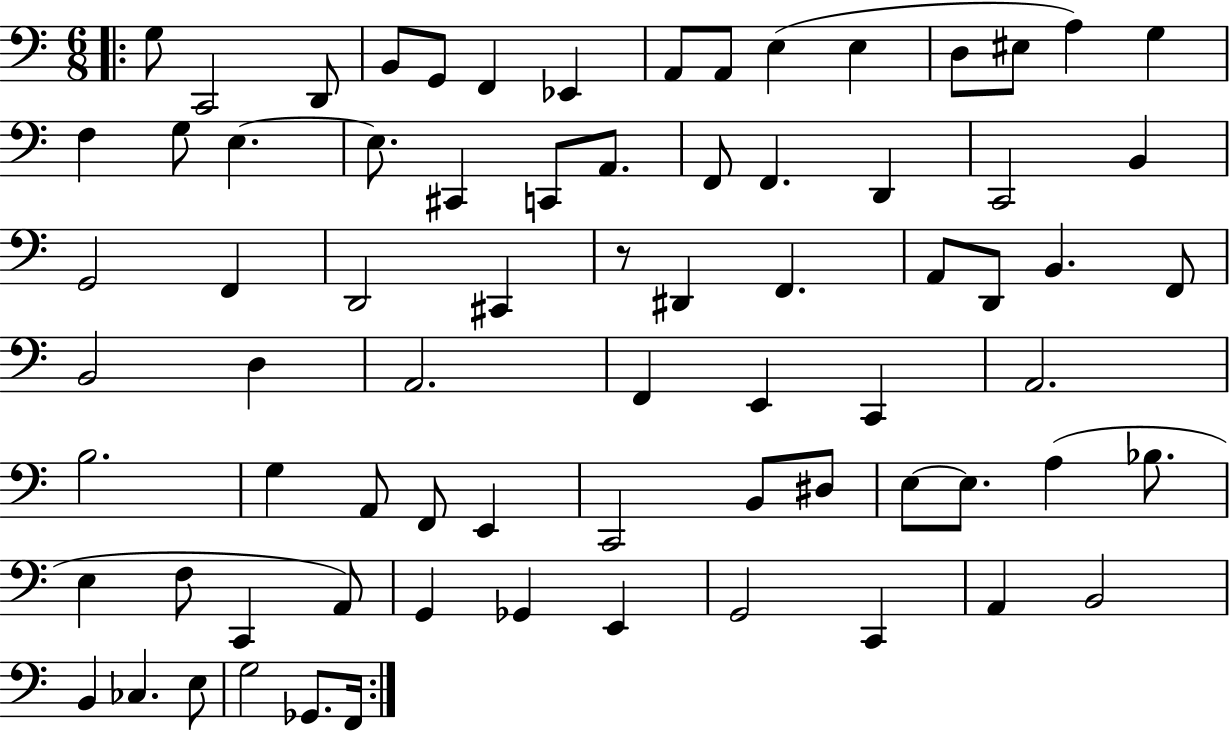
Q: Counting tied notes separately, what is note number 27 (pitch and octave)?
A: B2